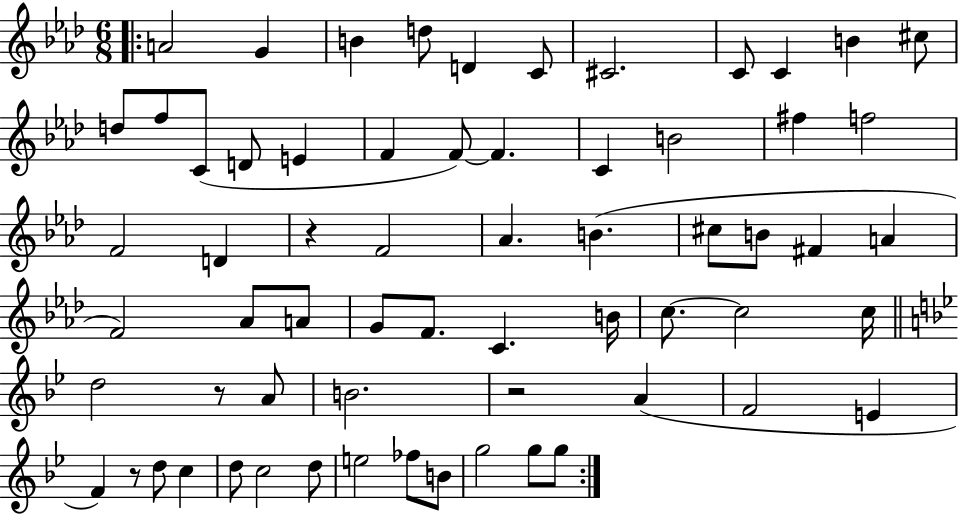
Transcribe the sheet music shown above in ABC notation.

X:1
T:
M:6/8
L:1/8
K:Ab
|: =A4 G2 | =B2 =d =D2 C | ^C6 | C C2 =B2 ^c |
=d f (C =D =E2 | F2 F-) F3 | C2 =B4 | ^f2 =f4 |
F4 =D2 | z2 F4 | A3 (=B3 | ^c =B ^F2 =A2 |
F4) A =A | G F3/2 C3 =B/2 | c3/2- c4 c/2 ||
K:Gm
d4 z A | =B6 | z4 (A2 | F4 =E2 |
F2) z d c2 | d c4 d | =e4 _f =B | g4 g g :|